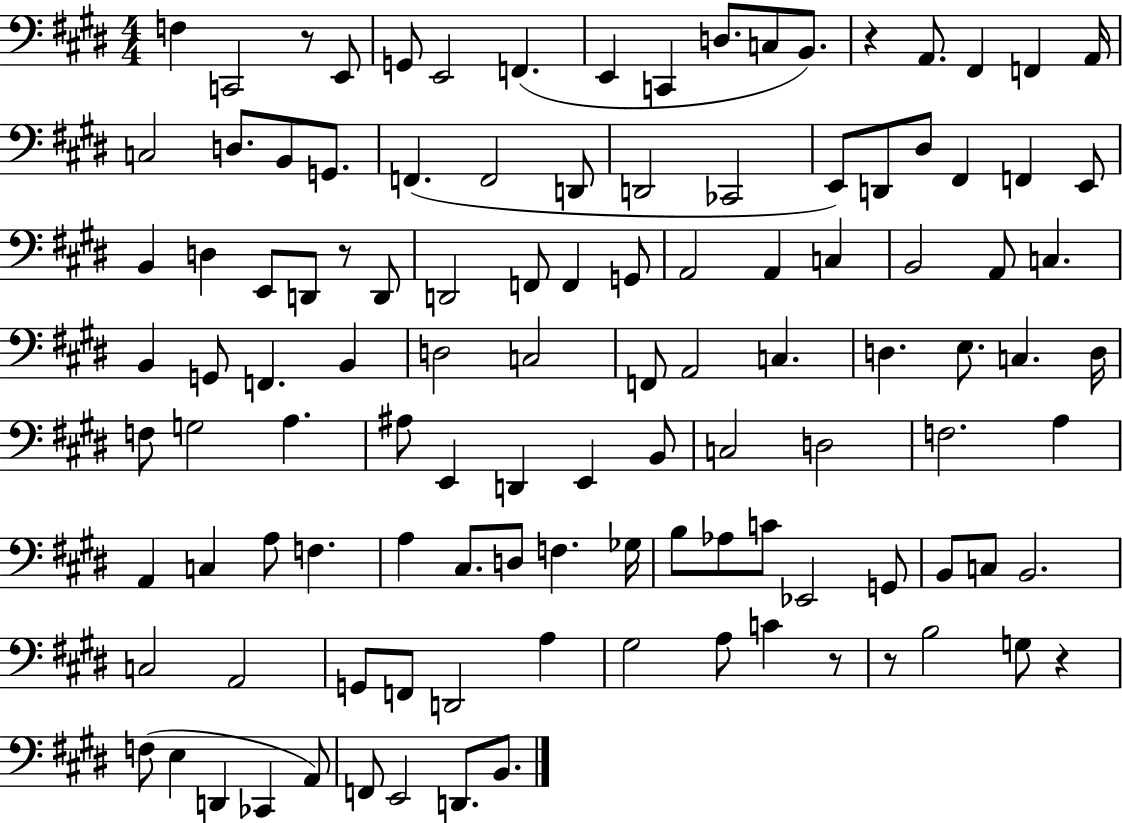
F3/q C2/h R/e E2/e G2/e E2/h F2/q. E2/q C2/q D3/e. C3/e B2/e. R/q A2/e. F#2/q F2/q A2/s C3/h D3/e. B2/e G2/e. F2/q. F2/h D2/e D2/h Cb2/h E2/e D2/e D#3/e F#2/q F2/q E2/e B2/q D3/q E2/e D2/e R/e D2/e D2/h F2/e F2/q G2/e A2/h A2/q C3/q B2/h A2/e C3/q. B2/q G2/e F2/q. B2/q D3/h C3/h F2/e A2/h C3/q. D3/q. E3/e. C3/q. D3/s F3/e G3/h A3/q. A#3/e E2/q D2/q E2/q B2/e C3/h D3/h F3/h. A3/q A2/q C3/q A3/e F3/q. A3/q C#3/e. D3/e F3/q. Gb3/s B3/e Ab3/e C4/e Eb2/h G2/e B2/e C3/e B2/h. C3/h A2/h G2/e F2/e D2/h A3/q G#3/h A3/e C4/q R/e R/e B3/h G3/e R/q F3/e E3/q D2/q Cb2/q A2/e F2/e E2/h D2/e. B2/e.